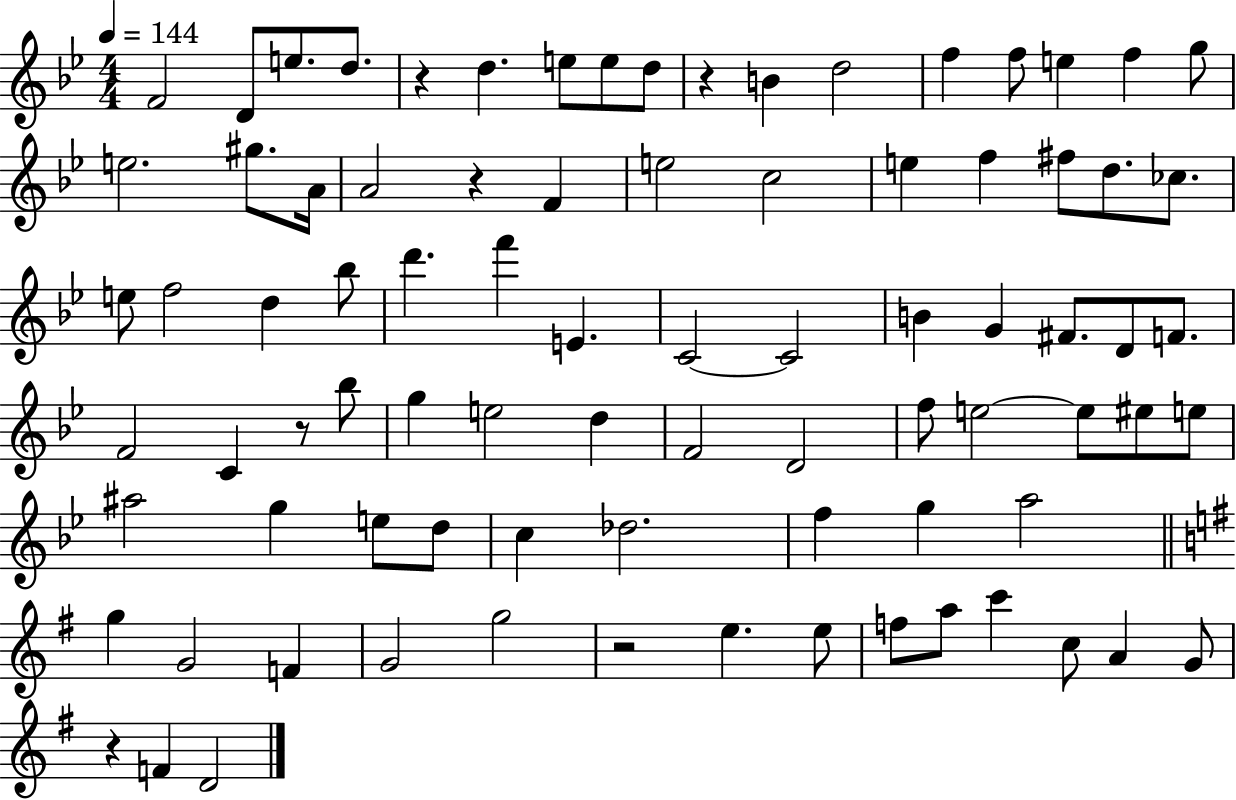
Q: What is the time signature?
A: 4/4